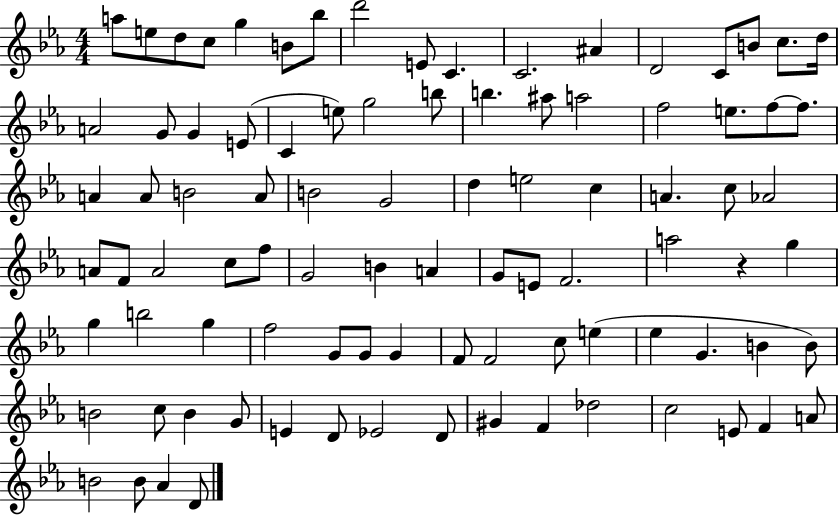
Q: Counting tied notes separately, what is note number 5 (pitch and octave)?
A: G5